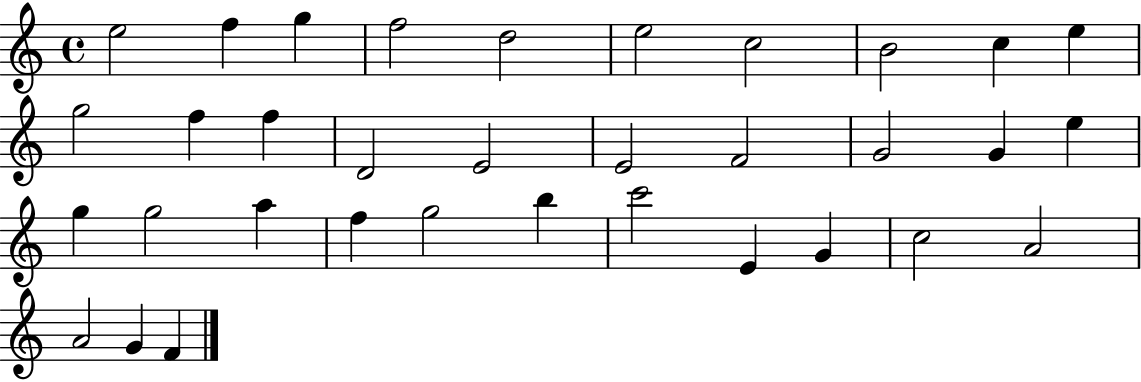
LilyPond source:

{
  \clef treble
  \time 4/4
  \defaultTimeSignature
  \key c \major
  e''2 f''4 g''4 | f''2 d''2 | e''2 c''2 | b'2 c''4 e''4 | \break g''2 f''4 f''4 | d'2 e'2 | e'2 f'2 | g'2 g'4 e''4 | \break g''4 g''2 a''4 | f''4 g''2 b''4 | c'''2 e'4 g'4 | c''2 a'2 | \break a'2 g'4 f'4 | \bar "|."
}